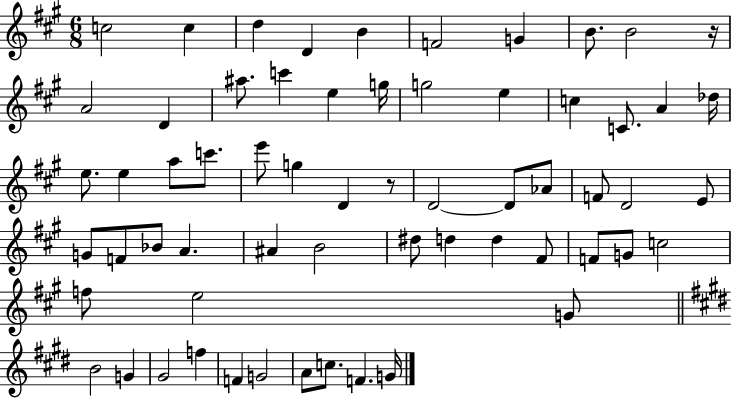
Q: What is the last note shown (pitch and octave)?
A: G4